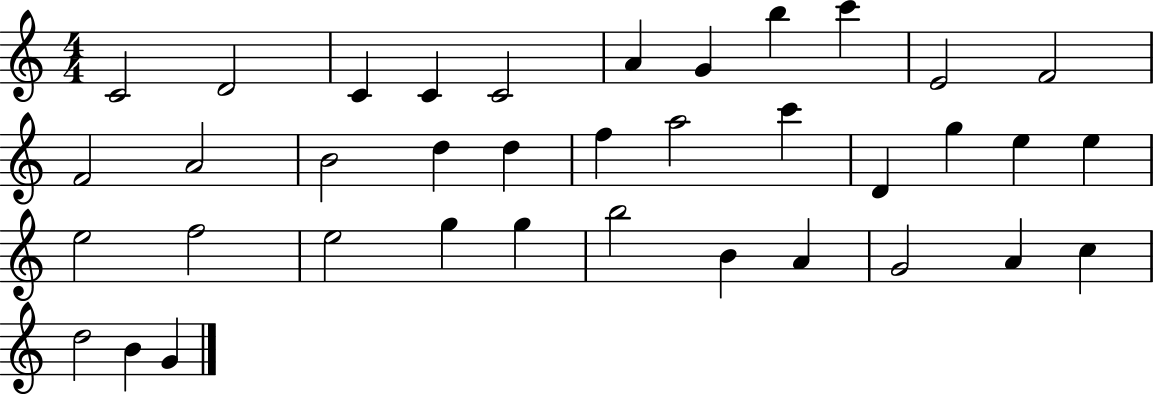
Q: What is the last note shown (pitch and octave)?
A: G4